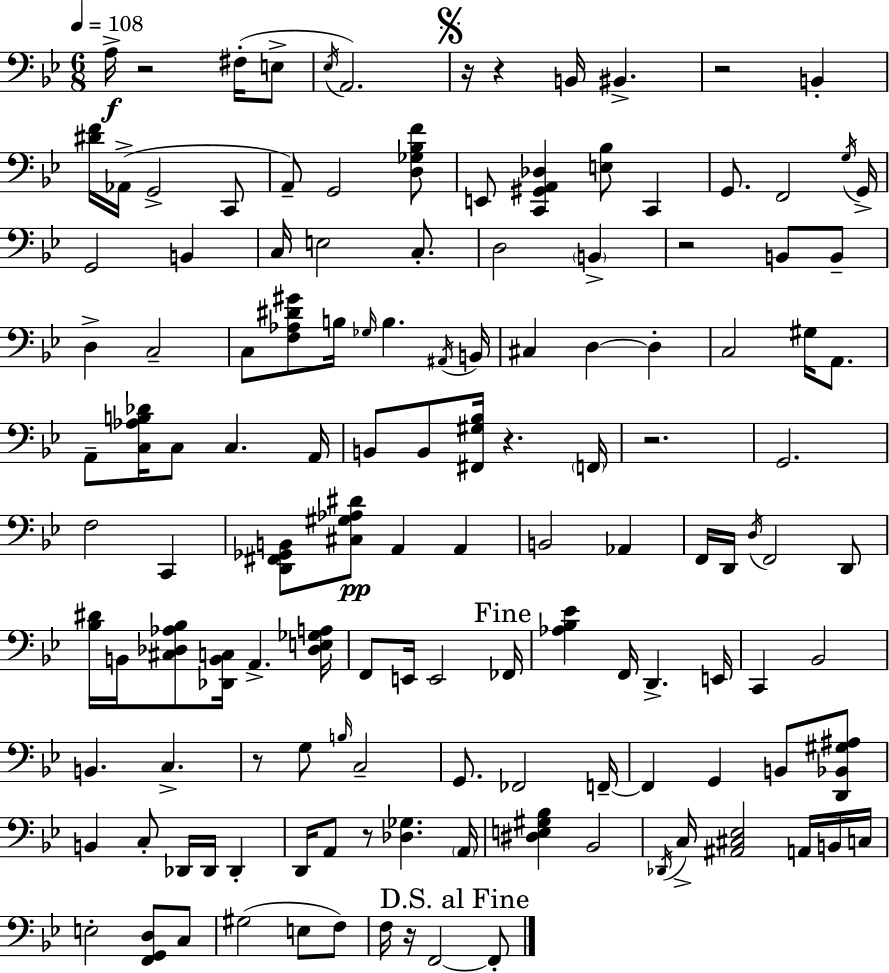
{
  \clef bass
  \numericTimeSignature
  \time 6/8
  \key g \minor
  \tempo 4 = 108
  a16->\f r2 fis16-.( e8-> | \acciaccatura { ees16 } a,2.) | \mark \markup { \musicglyph "scripts.segno" } r16 r4 b,16 bis,4.-> | r2 b,4-. | \break <dis' f'>16 aes,16->( g,2-> c,8 | a,8--) g,2 <d ges bes f'>8 | e,8 <c, gis, a, des>4 <e bes>8 c,4 | g,8. f,2 \acciaccatura { g16 } g,16-> | \break g,2 b,4 | c16 e2 c8.-. | d2 \parenthesize b,4-> | r2 b,8 b,8-- | \break d4-> c2-- | c8 <f aes dis' gis'>8 b16 \grace { ges16 } b4. \acciaccatura { ais,16 } b,16 | cis4 d4~ d4-. | c2 gis16 a,8. | \break a,8-- <c aes b des'>16 c8 c4. a,16 | b,8 b,8 <fis, gis bes>16 r4. \parenthesize f,16 | r2. | g,2. | \break f2 c,4 | <d, fis, ges, b,>8 <cis gis aes dis'>8\pp a,4 a,4 | b,2 aes,4 | f,16 d,16 \acciaccatura { d16 } f,2 d,8 | \break <bes dis'>16 b,16 <cis des aes bes>8 <des, b, c>16 a,4.-> <des e ges a>16 | f,8 e,16 e,2 fes,16 | \once \override Score.RehearsalMark.break-visibility = #begin-of-line-invisible \once \override Score.RehearsalMark.self-alignment-X = #RIGHT \mark "Fine" <aes bes ees'>4 f,16 d,4.-> e,16 | c,4 bes,2 | \break b,4. c4.-> | r8 g8 \grace { b16 } c2-- | g,8. fes,2 f,16--~ | f,4 g,4 b,8 <d, bes, gis ais>8 | \break b,4 c8-. des,16 des,16 des,4-. | d,16 a,8 r8 <des ges>4. \parenthesize a,16 | <dis e gis bes>4 bes,2 | \acciaccatura { des,16 } c16-> <ais, cis ees>2 a,16 b,16 c16 | \break e2-. <f, g, d>8 c8 | gis2( e8 f8) | f16 r16 f,2~ f,8-. | \once \override Score.RehearsalMark.break-visibility = #begin-of-line-invisible \once \override Score.RehearsalMark.self-alignment-X = #RIGHT \mark "D.S. al Fine" \bar "|."
}